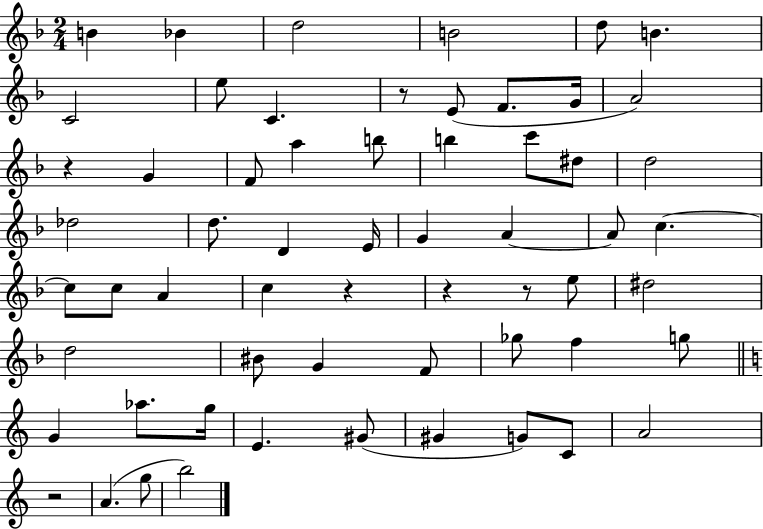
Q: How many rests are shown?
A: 6